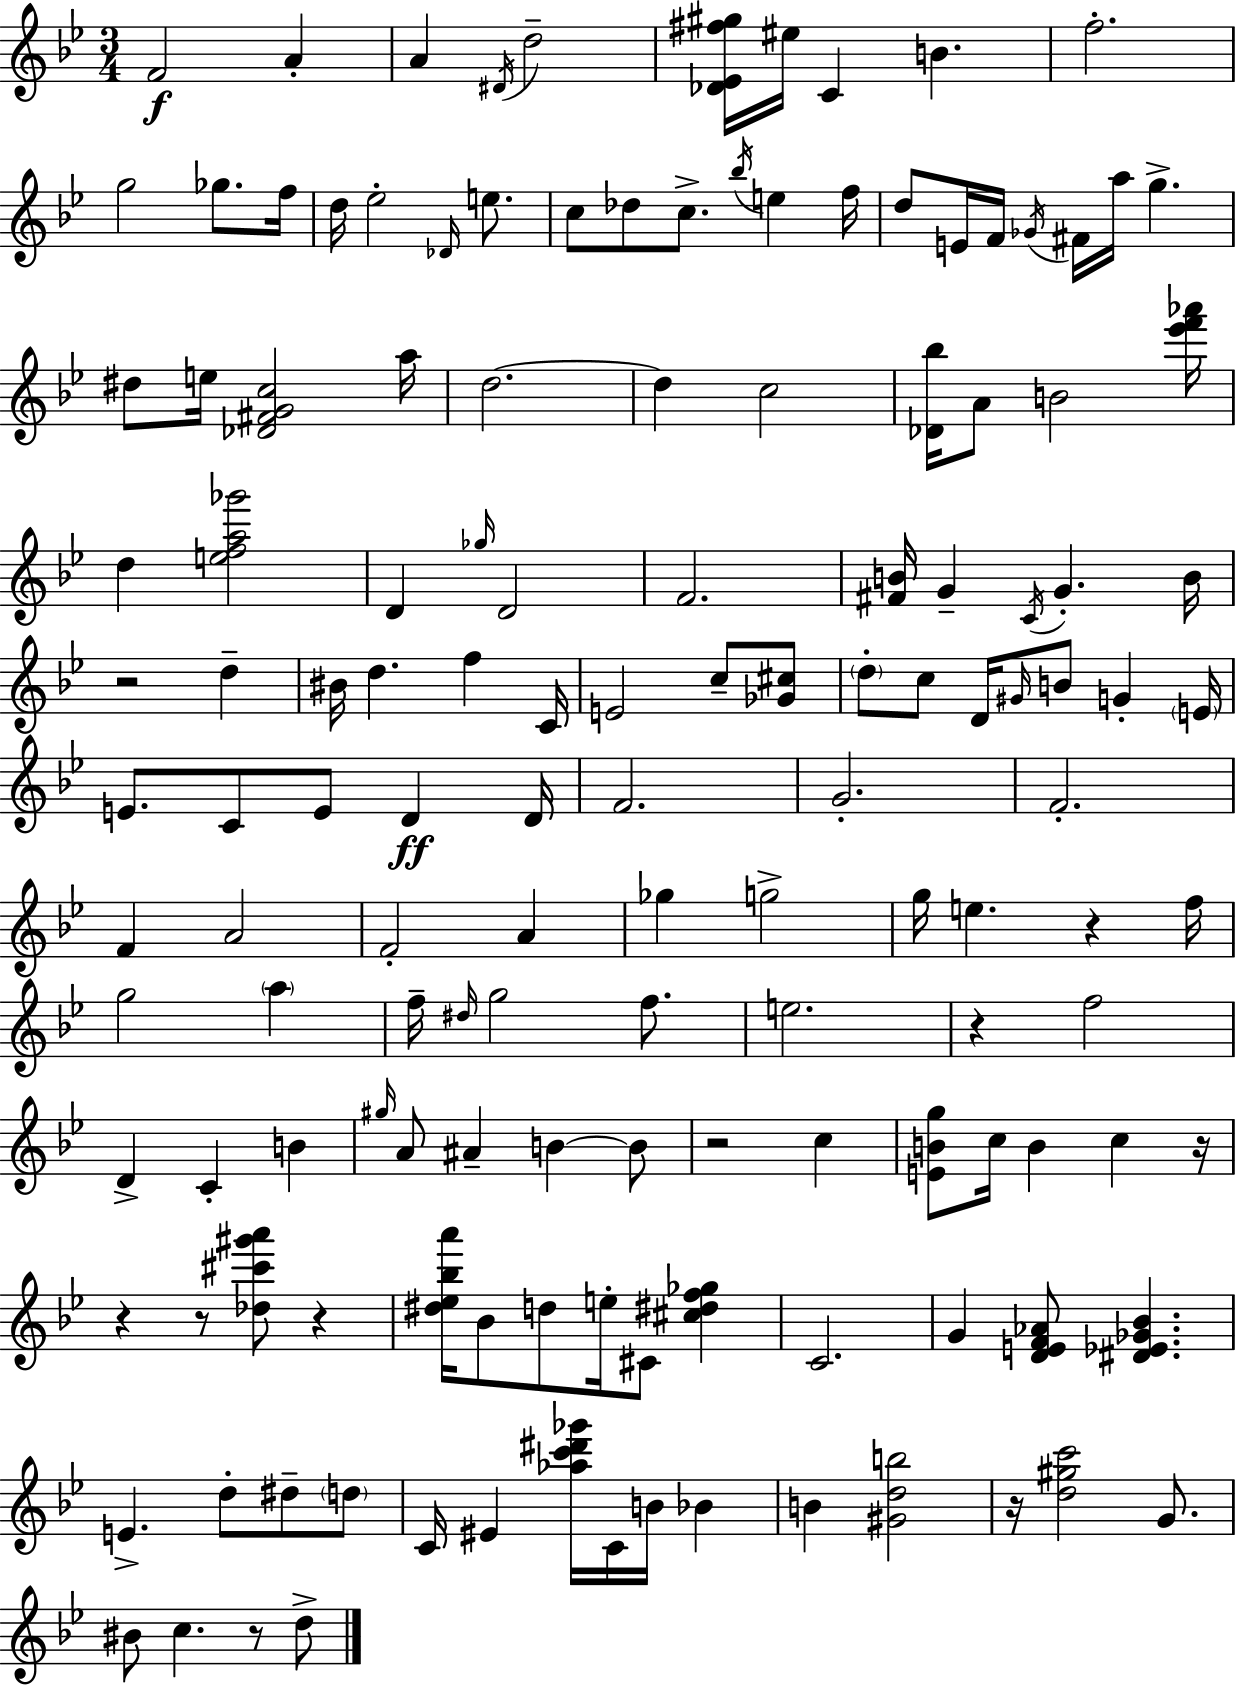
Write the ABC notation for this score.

X:1
T:
M:3/4
L:1/8
K:Gm
!f!F4 .A2 | A2 {/^D/2} !tenuto!=d4 | [_DE^f^g]/2 ^e/2 C2 =B3 | .f6 |
g4 _g3/2 f/2 | d/2 .e4 {_D/2} =e3/2 | c _d !accent!c3/2 {/b/2} =e2 f/2 | d =E/2 F/2 {/_G/2} ^F/2 a/2 !accent!=g3 |
^d =e/2 [_D^FGc]4 a/2 | d6- | d2 c4 | [_Db]/2 A =B4 [e'f'_a']/2 |
d2 [=efa_g']4 | D2 {_g/2} D4 | F6 | [^F=B]/2 !tenuto!G2 {/C/2} .G3 =B/2 |
z4 !tenuto!d2 | ^B/2 d3 f2 C/2 | =E4 !tenuto!c [_G^c] | .d c D/2 {^G/2} =B .=G2 =E/2 |
=E3/2 C =E !ff!D2 D/2 | F6 | .G6 | .F6 |
F2 A4 | .F4 A2 | _g2 !accent!=g4 | g/2 =e3 z2 f/2 |
g4 a2 | !tenuto!f/2 {^d/2} g4 f3/2 | =e6 | z2 f4 |
!accent!D2 .C2 =B2 | {^g/2} A !tenuto!^A2 =B2- =B | z4 c2 | [=E=Bg] c/2 =B2 c2 z/2 |
z2 z [_d^c'^g'a'] z2 | [^deba']/2 B =d .=e/2 ^C [^c^df_g]2 | C6 | G2 [D=EF_A] [^D_E_GB]3 |
!accent!=E3 .d !tenuto!^d =d | C/2 ^E2 [_ac'^d'_g']/2 C/2 =B/2 _B2 | =B2 [^Gd=b]4 | z/2 [d^gc']4 =G3/2 |
^B c3 z !accent!d |]